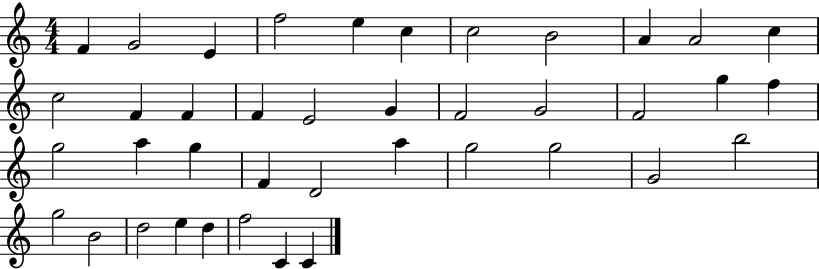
F4/q G4/h E4/q F5/h E5/q C5/q C5/h B4/h A4/q A4/h C5/q C5/h F4/q F4/q F4/q E4/h G4/q F4/h G4/h F4/h G5/q F5/q G5/h A5/q G5/q F4/q D4/h A5/q G5/h G5/h G4/h B5/h G5/h B4/h D5/h E5/q D5/q F5/h C4/q C4/q